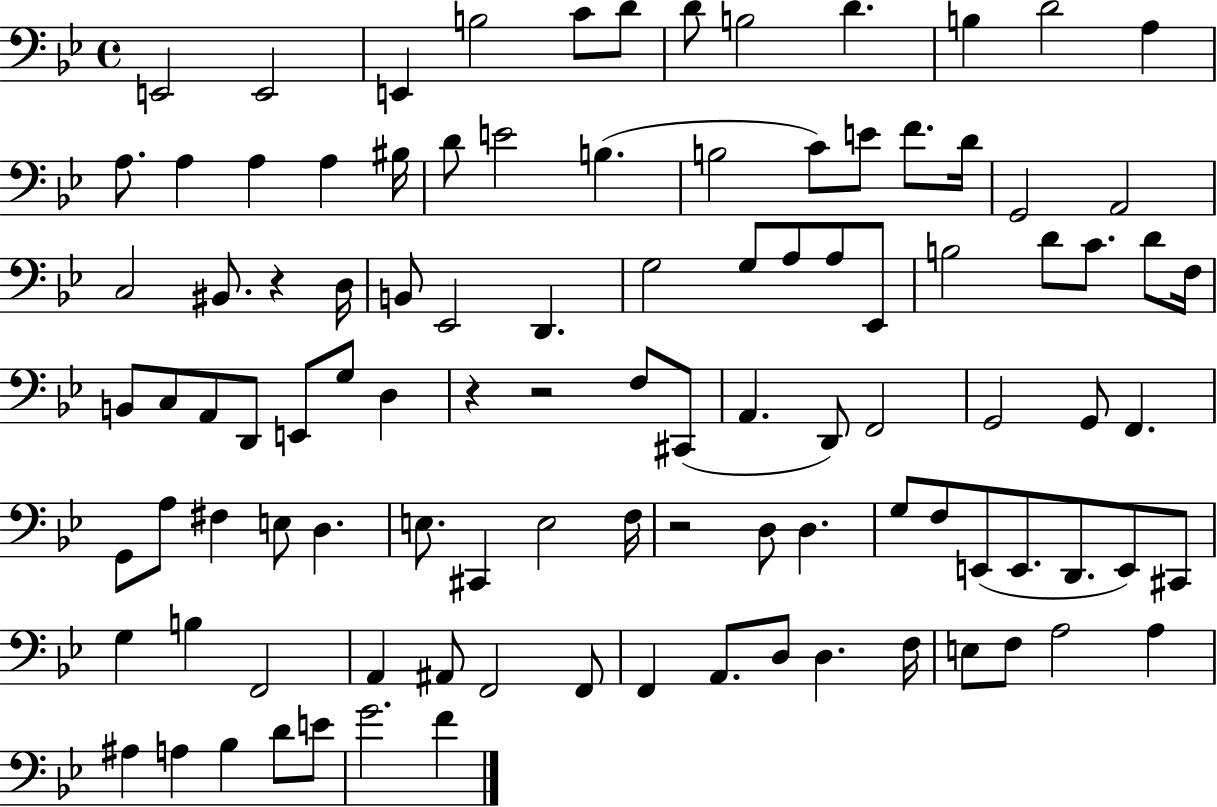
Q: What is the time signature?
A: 4/4